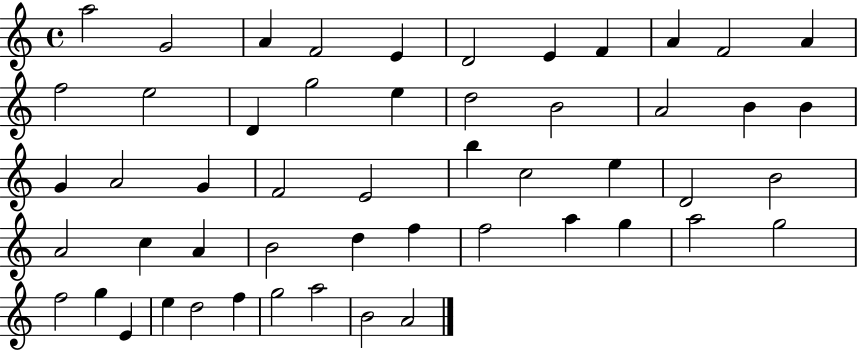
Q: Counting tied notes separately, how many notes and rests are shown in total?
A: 52